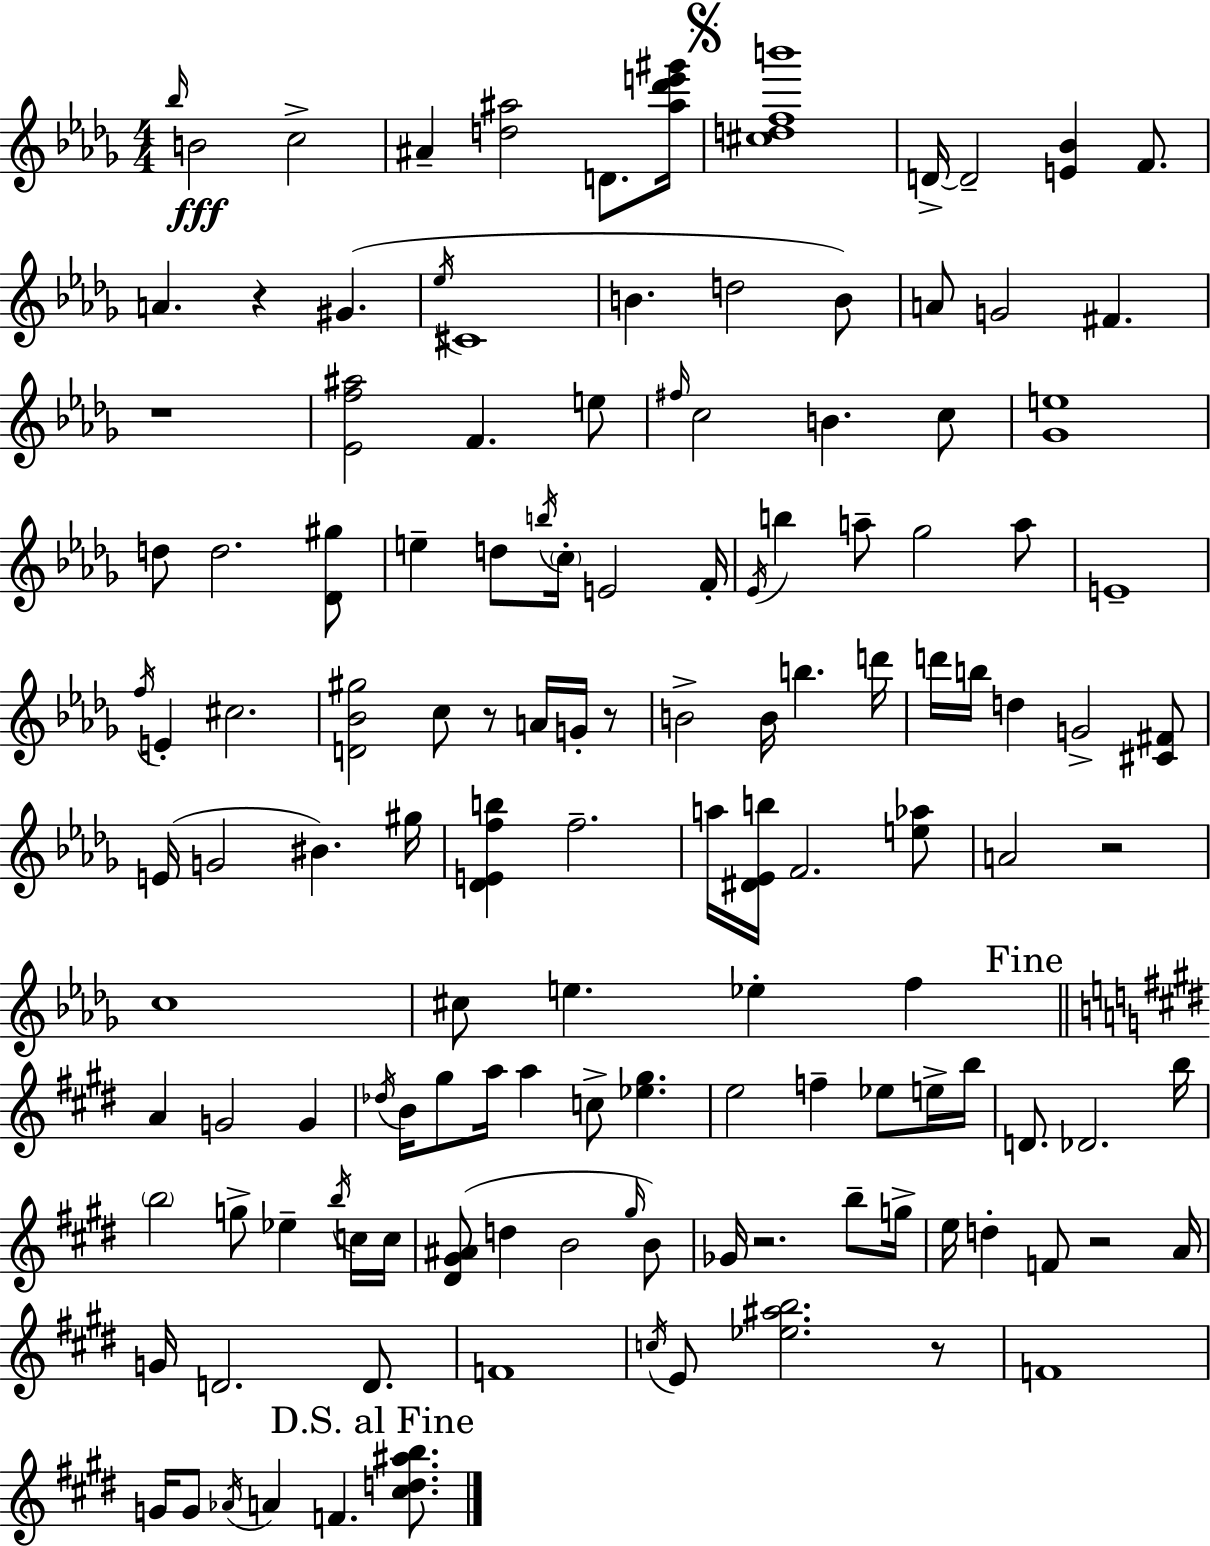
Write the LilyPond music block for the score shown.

{
  \clef treble
  \numericTimeSignature
  \time 4/4
  \key bes \minor
  \grace { bes''16 }\fff b'2 c''2-> | ais'4-- <d'' ais''>2 d'8. <ais'' des''' e''' gis'''>16 | \mark \markup { \musicglyph "scripts.segno" } <cis'' d'' f'' b'''>1 | d'16->~ d'2-- <e' bes'>4 f'8. | \break a'4. r4 gis'4.( | \acciaccatura { ees''16 } cis'1 | b'4. d''2 b'8) | a'8 g'2 fis'4. | \break r1 | <ees' f'' ais''>2 f'4. e''8 | \grace { fis''16 } c''2 b'4. c''8 | <ges' e''>1 | \break d''8 d''2. <des' gis''>8 | e''4-- d''8 \acciaccatura { b''16 } \parenthesize c''16-. e'2 f'16-. | \acciaccatura { ees'16 } b''4 a''8-- ges''2 a''8 | e'1-- | \break \acciaccatura { f''16 } e'4-. cis''2. | <d' bes' gis''>2 c''8 r8 a'16 g'16-. r8 | b'2-> b'16 b''4. d'''16 | d'''16 b''16 d''4 g'2-> <cis' fis'>8 | \break e'16( g'2 bis'4.) gis''16 | <des' e' f'' b''>4 f''2.-- | a''16 <dis' ees' b''>16 f'2. <e'' aes''>8 | a'2 r2 | \break c''1 | cis''8 e''4. ees''4-. f''4 | \once \override Score.RehearsalMark.break-visibility = #begin-of-line-invisible \once \override Score.RehearsalMark.self-alignment-X = #RIGHT \mark "Fine" \bar "||" \break \key e \major a'4 g'2 g'4 | \acciaccatura { des''16 } b'16 gis''8 a''16 a''4 c''8-> <ees'' gis''>4. | e''2 f''4-- ees''8 e''16-> b''16 | d'8. des'2. b''16 | \break \parenthesize b''2 g''8-> ees''4-- \acciaccatura { b''16 } c''16 c''16 | <dis' gis' ais'>8( d''4 b'2 \grace { gis''16 } b'8) | ges'16 r2. b''8-- g''16-> | e''16 d''4-. f'8 r2 a'16 | \break g'16 d'2. d'8. | f'1 | \acciaccatura { c''16 } e'8 <ees'' ais'' b''>2. r8 | f'1 | \break g'16 g'8 \acciaccatura { aes'16 } a'4 f'4. <cis'' d'' ais'' b''>8. | \once \override Score.RehearsalMark.break-visibility = #begin-of-line-invisible \once \override Score.RehearsalMark.self-alignment-X = #RIGHT \mark "D.S. al Fine" \bar "|."
}